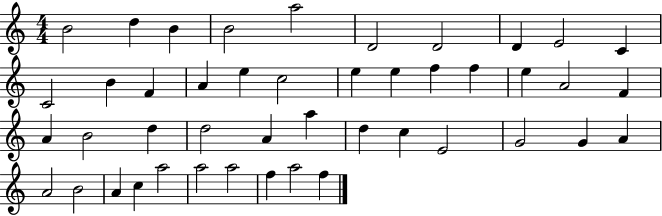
B4/h D5/q B4/q B4/h A5/h D4/h D4/h D4/q E4/h C4/q C4/h B4/q F4/q A4/q E5/q C5/h E5/q E5/q F5/q F5/q E5/q A4/h F4/q A4/q B4/h D5/q D5/h A4/q A5/q D5/q C5/q E4/h G4/h G4/q A4/q A4/h B4/h A4/q C5/q A5/h A5/h A5/h F5/q A5/h F5/q